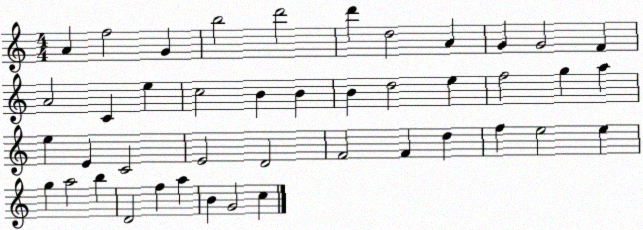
X:1
T:
M:4/4
L:1/8
K:C
A2 f4 G2 | b4 d'4 | d'2 d4 A2 | G2 G4 F2 |
A4 C2 e2 | c4 B2 B2 | B2 d4 e2 | f4 g2 a2 |
e2 E2 C4 | E4 D4 | F4 F2 d2 | f2 e4 e2 |
g2 a4 b2 | D4 f2 a2 | B2 G4 c2 |]